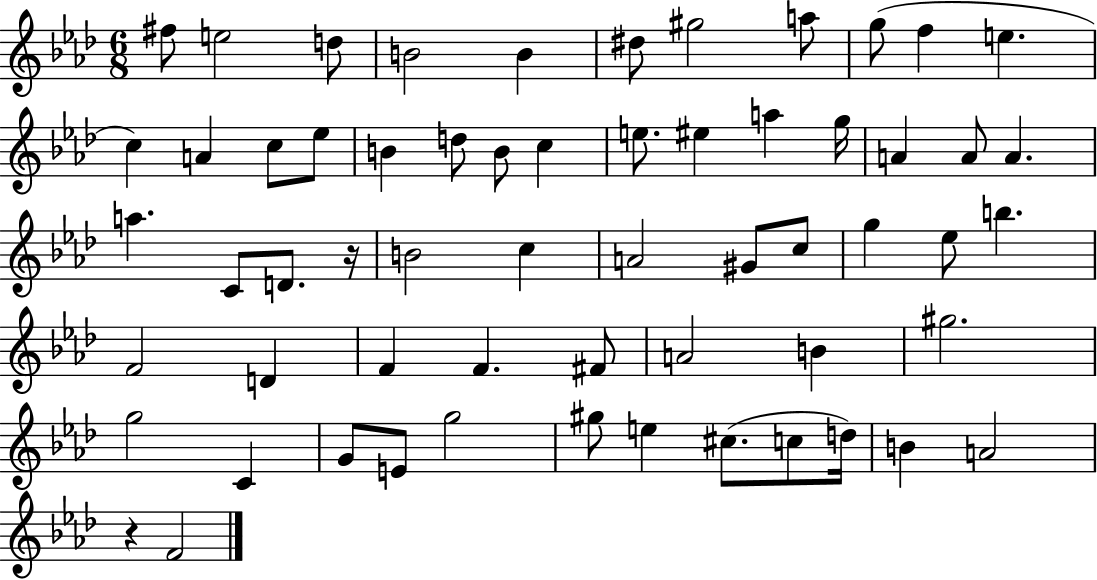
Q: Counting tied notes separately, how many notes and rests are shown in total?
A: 60